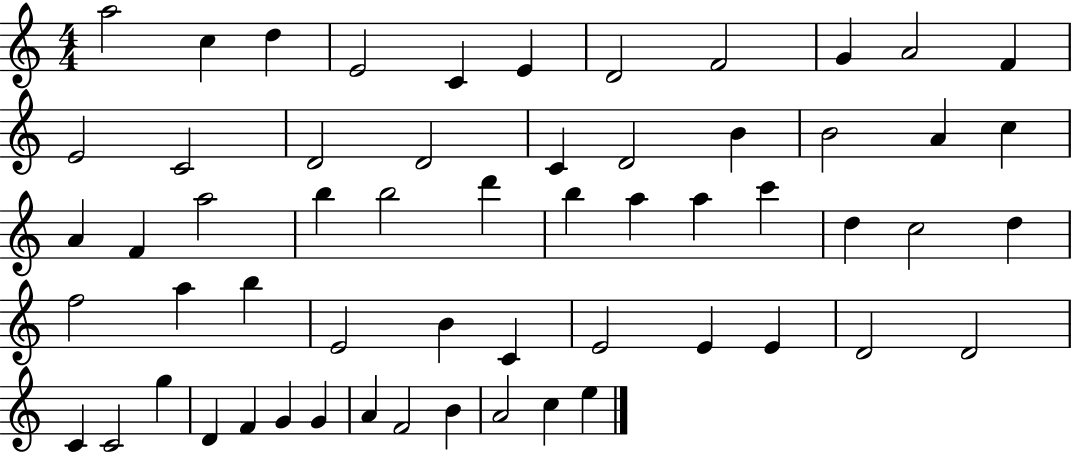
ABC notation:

X:1
T:
M:4/4
L:1/8
K:C
a4 c2 d2 | E4 C2 E2 | D4 F4 | G2 A4 F2 |
E4 C4 | D4 D4 | C2 D4 B2 | B4 A2 c2 |
A2 F2 a4 | b2 b4 d'2 | b2 a2 a2 c'2 | d2 c4 d2 |
f4 a2 b2 | E4 B2 C2 | E4 E2 E2 | D4 D4 |
C2 C4 g2 | D2 F2 G2 G2 | A2 F4 B2 | A4 c2 e2 |]